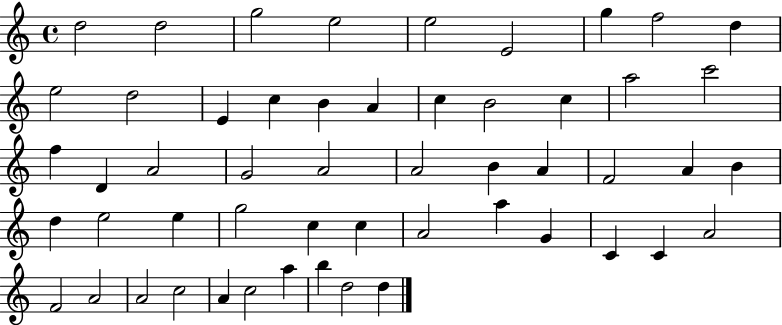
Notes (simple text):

D5/h D5/h G5/h E5/h E5/h E4/h G5/q F5/h D5/q E5/h D5/h E4/q C5/q B4/q A4/q C5/q B4/h C5/q A5/h C6/h F5/q D4/q A4/h G4/h A4/h A4/h B4/q A4/q F4/h A4/q B4/q D5/q E5/h E5/q G5/h C5/q C5/q A4/h A5/q G4/q C4/q C4/q A4/h F4/h A4/h A4/h C5/h A4/q C5/h A5/q B5/q D5/h D5/q